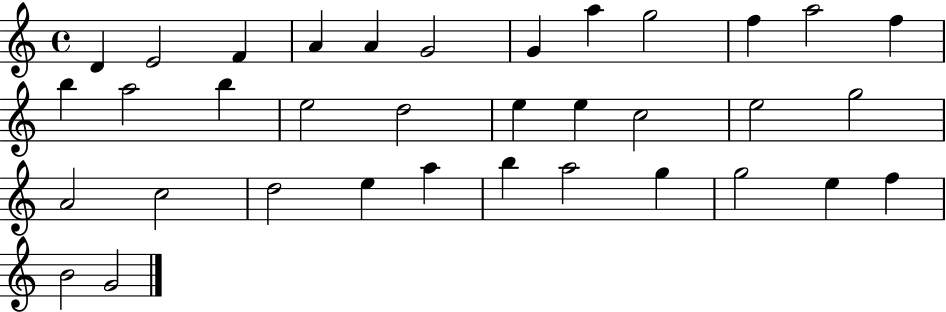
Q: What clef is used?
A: treble